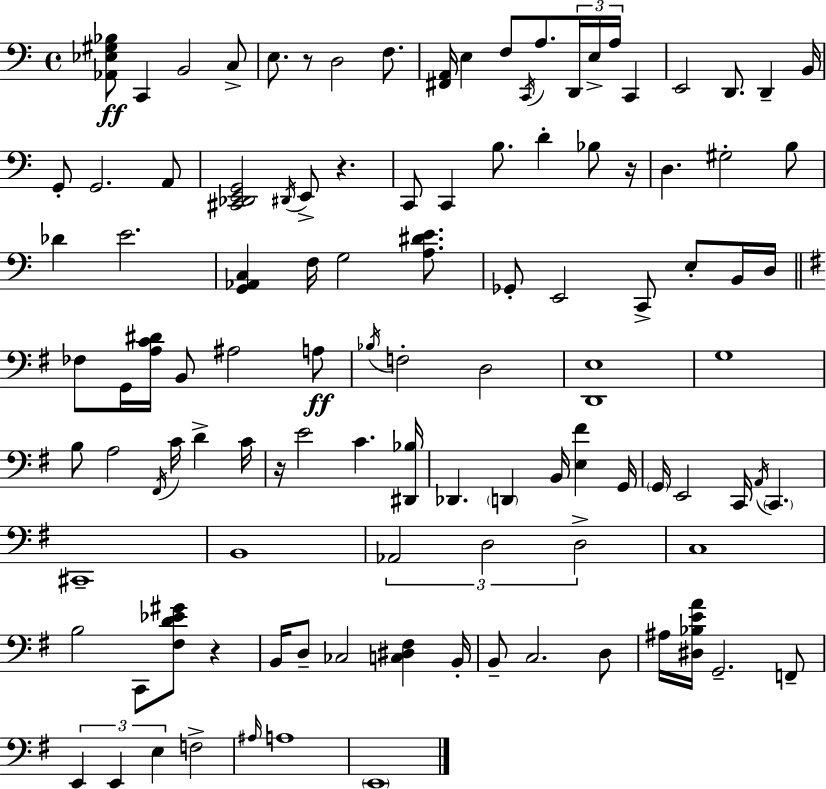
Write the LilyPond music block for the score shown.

{
  \clef bass
  \time 4/4
  \defaultTimeSignature
  \key c \major
  <aes, ees gis bes>8\ff c,4 b,2 c8-> | e8. r8 d2 f8. | <fis, a,>16 e4 f8 \acciaccatura { c,16 } a8. \tuplet 3/2 { d,16 e16-> a16 } c,4 | e,2 d,8. d,4-- b,16 | \break g,8-. g,2. a,8 | <cis, des, e, g,>2 \acciaccatura { dis,16 } e,8-> r4. | c,8 c,4 b8. d'4-. bes8 r16 | d4. gis2-. b8 | \break des'4 e'2. | <g, aes, c>4 f16 g2 <a dis' e'>8. | ges,8-. e,2 c,8-> e8-. b,16 d16 | \bar "||" \break \key g \major fes8 g,16 <a c' dis'>16 b,8 ais2 a8\ff | \acciaccatura { bes16 } f2-. d2 | <d, e>1 | g1 | \break b8 a2 \acciaccatura { fis,16 } c'16 d'4-> c'16 | r16 e'2 c'4. <dis, bes>16 | des,4. \parenthesize d,4 b,16 <e fis'>4 g,16 | \parenthesize g,16 e,2 c,16 \acciaccatura { a,16 } \parenthesize c,4. | \break cis,1-- | b,1 | \tuplet 3/2 { aes,2 d2 d2-> } | c1 | \break b2 c,8 <fis d' ees' gis'>8 r4 | b,16 d8-- ces2 <c dis fis>4 b,16-. | b,8-- c2. d8 | ais16 <dis bes e' a'>16 g,2.-- f,8-- | \break \tuplet 3/2 { e,4 e,4 e4 } f2-> | \grace { ais16 } a1 | \parenthesize e,1 | \bar "|."
}